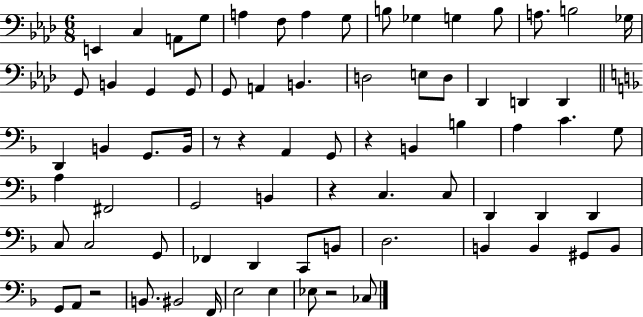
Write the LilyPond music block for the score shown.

{
  \clef bass
  \numericTimeSignature
  \time 6/8
  \key aes \major
  e,4 c4 a,8 g8 | a4 f8 a4 g8 | b8 ges4 g4 b8 | a8. b2 ges16 | \break g,8 b,4 g,4 g,8 | g,8 a,4 b,4. | d2 e8 d8 | des,4 d,4 d,4 | \break \bar "||" \break \key f \major d,4 b,4 g,8. b,16 | r8 r4 a,4 g,8 | r4 b,4 b4 | a4 c'4. g8 | \break a4 fis,2 | g,2 b,4 | r4 c4. c8 | d,4 d,4 d,4 | \break c8 c2 g,8 | fes,4 d,4 c,8 b,8 | d2. | b,4 b,4 gis,8 b,8 | \break g,8 a,8 r2 | b,8. bis,2 f,16 | e2 e4 | ees8 r2 ces8 | \break \bar "|."
}